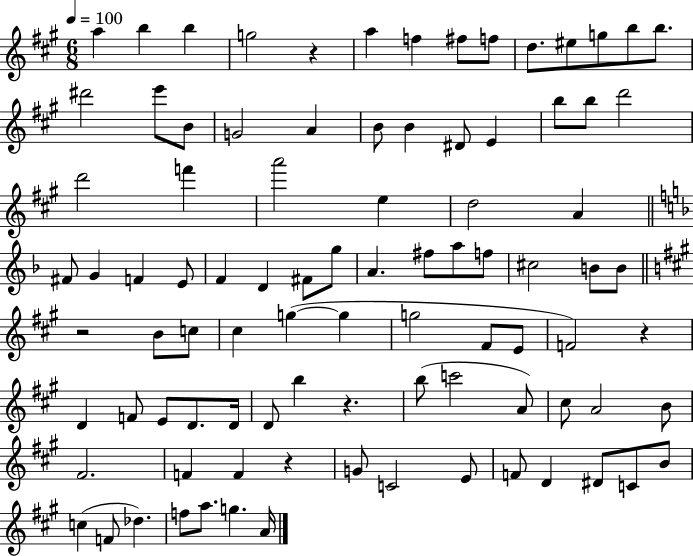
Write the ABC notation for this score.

X:1
T:
M:6/8
L:1/8
Q:1/4=100
K:A
a2 b2 b2 | =g4 z2 | a2 =f2 ^f =f | d3/2 ^e =g b b3/2 |
^d'4 e' B | =G4 A2 | B B2 ^D E2 | b b d'4 |
d'4 =f'2 | a'4 e2 | d4 A2 ||
K:F
^F G2 =F2 E | F2 D2 ^F g | A3 ^f a =f | ^c4 =B =B ||
K:A
z4 B =c | c2 (=g2- =g2 | =g4 F E | =F4) z2 |
D2 =F E D3/2 D/2 | D b2 z3 | (b =c'4 A) | c A4 B |
F6 | =F2 =F2 z2 | =G =C4 E | =F D2 ^D =C B |
(=c2 =F _d3) | =f a3/2 =g3 A/2 |]